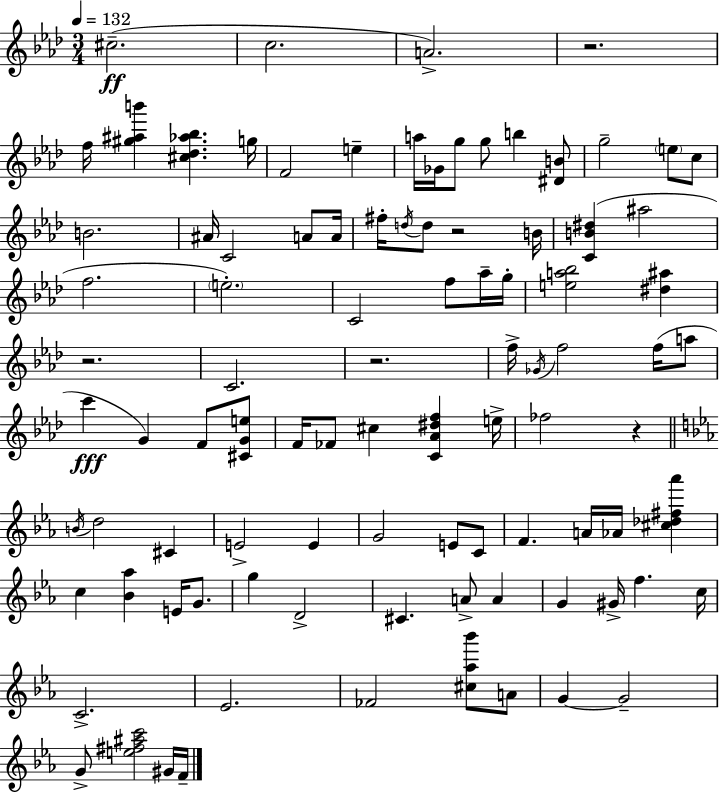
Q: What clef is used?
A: treble